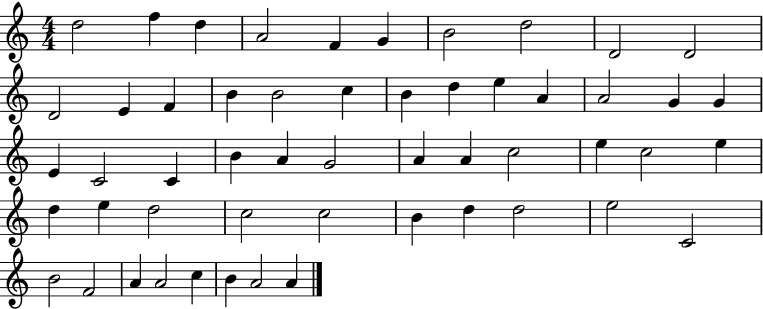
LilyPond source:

{
  \clef treble
  \numericTimeSignature
  \time 4/4
  \key c \major
  d''2 f''4 d''4 | a'2 f'4 g'4 | b'2 d''2 | d'2 d'2 | \break d'2 e'4 f'4 | b'4 b'2 c''4 | b'4 d''4 e''4 a'4 | a'2 g'4 g'4 | \break e'4 c'2 c'4 | b'4 a'4 g'2 | a'4 a'4 c''2 | e''4 c''2 e''4 | \break d''4 e''4 d''2 | c''2 c''2 | b'4 d''4 d''2 | e''2 c'2 | \break b'2 f'2 | a'4 a'2 c''4 | b'4 a'2 a'4 | \bar "|."
}